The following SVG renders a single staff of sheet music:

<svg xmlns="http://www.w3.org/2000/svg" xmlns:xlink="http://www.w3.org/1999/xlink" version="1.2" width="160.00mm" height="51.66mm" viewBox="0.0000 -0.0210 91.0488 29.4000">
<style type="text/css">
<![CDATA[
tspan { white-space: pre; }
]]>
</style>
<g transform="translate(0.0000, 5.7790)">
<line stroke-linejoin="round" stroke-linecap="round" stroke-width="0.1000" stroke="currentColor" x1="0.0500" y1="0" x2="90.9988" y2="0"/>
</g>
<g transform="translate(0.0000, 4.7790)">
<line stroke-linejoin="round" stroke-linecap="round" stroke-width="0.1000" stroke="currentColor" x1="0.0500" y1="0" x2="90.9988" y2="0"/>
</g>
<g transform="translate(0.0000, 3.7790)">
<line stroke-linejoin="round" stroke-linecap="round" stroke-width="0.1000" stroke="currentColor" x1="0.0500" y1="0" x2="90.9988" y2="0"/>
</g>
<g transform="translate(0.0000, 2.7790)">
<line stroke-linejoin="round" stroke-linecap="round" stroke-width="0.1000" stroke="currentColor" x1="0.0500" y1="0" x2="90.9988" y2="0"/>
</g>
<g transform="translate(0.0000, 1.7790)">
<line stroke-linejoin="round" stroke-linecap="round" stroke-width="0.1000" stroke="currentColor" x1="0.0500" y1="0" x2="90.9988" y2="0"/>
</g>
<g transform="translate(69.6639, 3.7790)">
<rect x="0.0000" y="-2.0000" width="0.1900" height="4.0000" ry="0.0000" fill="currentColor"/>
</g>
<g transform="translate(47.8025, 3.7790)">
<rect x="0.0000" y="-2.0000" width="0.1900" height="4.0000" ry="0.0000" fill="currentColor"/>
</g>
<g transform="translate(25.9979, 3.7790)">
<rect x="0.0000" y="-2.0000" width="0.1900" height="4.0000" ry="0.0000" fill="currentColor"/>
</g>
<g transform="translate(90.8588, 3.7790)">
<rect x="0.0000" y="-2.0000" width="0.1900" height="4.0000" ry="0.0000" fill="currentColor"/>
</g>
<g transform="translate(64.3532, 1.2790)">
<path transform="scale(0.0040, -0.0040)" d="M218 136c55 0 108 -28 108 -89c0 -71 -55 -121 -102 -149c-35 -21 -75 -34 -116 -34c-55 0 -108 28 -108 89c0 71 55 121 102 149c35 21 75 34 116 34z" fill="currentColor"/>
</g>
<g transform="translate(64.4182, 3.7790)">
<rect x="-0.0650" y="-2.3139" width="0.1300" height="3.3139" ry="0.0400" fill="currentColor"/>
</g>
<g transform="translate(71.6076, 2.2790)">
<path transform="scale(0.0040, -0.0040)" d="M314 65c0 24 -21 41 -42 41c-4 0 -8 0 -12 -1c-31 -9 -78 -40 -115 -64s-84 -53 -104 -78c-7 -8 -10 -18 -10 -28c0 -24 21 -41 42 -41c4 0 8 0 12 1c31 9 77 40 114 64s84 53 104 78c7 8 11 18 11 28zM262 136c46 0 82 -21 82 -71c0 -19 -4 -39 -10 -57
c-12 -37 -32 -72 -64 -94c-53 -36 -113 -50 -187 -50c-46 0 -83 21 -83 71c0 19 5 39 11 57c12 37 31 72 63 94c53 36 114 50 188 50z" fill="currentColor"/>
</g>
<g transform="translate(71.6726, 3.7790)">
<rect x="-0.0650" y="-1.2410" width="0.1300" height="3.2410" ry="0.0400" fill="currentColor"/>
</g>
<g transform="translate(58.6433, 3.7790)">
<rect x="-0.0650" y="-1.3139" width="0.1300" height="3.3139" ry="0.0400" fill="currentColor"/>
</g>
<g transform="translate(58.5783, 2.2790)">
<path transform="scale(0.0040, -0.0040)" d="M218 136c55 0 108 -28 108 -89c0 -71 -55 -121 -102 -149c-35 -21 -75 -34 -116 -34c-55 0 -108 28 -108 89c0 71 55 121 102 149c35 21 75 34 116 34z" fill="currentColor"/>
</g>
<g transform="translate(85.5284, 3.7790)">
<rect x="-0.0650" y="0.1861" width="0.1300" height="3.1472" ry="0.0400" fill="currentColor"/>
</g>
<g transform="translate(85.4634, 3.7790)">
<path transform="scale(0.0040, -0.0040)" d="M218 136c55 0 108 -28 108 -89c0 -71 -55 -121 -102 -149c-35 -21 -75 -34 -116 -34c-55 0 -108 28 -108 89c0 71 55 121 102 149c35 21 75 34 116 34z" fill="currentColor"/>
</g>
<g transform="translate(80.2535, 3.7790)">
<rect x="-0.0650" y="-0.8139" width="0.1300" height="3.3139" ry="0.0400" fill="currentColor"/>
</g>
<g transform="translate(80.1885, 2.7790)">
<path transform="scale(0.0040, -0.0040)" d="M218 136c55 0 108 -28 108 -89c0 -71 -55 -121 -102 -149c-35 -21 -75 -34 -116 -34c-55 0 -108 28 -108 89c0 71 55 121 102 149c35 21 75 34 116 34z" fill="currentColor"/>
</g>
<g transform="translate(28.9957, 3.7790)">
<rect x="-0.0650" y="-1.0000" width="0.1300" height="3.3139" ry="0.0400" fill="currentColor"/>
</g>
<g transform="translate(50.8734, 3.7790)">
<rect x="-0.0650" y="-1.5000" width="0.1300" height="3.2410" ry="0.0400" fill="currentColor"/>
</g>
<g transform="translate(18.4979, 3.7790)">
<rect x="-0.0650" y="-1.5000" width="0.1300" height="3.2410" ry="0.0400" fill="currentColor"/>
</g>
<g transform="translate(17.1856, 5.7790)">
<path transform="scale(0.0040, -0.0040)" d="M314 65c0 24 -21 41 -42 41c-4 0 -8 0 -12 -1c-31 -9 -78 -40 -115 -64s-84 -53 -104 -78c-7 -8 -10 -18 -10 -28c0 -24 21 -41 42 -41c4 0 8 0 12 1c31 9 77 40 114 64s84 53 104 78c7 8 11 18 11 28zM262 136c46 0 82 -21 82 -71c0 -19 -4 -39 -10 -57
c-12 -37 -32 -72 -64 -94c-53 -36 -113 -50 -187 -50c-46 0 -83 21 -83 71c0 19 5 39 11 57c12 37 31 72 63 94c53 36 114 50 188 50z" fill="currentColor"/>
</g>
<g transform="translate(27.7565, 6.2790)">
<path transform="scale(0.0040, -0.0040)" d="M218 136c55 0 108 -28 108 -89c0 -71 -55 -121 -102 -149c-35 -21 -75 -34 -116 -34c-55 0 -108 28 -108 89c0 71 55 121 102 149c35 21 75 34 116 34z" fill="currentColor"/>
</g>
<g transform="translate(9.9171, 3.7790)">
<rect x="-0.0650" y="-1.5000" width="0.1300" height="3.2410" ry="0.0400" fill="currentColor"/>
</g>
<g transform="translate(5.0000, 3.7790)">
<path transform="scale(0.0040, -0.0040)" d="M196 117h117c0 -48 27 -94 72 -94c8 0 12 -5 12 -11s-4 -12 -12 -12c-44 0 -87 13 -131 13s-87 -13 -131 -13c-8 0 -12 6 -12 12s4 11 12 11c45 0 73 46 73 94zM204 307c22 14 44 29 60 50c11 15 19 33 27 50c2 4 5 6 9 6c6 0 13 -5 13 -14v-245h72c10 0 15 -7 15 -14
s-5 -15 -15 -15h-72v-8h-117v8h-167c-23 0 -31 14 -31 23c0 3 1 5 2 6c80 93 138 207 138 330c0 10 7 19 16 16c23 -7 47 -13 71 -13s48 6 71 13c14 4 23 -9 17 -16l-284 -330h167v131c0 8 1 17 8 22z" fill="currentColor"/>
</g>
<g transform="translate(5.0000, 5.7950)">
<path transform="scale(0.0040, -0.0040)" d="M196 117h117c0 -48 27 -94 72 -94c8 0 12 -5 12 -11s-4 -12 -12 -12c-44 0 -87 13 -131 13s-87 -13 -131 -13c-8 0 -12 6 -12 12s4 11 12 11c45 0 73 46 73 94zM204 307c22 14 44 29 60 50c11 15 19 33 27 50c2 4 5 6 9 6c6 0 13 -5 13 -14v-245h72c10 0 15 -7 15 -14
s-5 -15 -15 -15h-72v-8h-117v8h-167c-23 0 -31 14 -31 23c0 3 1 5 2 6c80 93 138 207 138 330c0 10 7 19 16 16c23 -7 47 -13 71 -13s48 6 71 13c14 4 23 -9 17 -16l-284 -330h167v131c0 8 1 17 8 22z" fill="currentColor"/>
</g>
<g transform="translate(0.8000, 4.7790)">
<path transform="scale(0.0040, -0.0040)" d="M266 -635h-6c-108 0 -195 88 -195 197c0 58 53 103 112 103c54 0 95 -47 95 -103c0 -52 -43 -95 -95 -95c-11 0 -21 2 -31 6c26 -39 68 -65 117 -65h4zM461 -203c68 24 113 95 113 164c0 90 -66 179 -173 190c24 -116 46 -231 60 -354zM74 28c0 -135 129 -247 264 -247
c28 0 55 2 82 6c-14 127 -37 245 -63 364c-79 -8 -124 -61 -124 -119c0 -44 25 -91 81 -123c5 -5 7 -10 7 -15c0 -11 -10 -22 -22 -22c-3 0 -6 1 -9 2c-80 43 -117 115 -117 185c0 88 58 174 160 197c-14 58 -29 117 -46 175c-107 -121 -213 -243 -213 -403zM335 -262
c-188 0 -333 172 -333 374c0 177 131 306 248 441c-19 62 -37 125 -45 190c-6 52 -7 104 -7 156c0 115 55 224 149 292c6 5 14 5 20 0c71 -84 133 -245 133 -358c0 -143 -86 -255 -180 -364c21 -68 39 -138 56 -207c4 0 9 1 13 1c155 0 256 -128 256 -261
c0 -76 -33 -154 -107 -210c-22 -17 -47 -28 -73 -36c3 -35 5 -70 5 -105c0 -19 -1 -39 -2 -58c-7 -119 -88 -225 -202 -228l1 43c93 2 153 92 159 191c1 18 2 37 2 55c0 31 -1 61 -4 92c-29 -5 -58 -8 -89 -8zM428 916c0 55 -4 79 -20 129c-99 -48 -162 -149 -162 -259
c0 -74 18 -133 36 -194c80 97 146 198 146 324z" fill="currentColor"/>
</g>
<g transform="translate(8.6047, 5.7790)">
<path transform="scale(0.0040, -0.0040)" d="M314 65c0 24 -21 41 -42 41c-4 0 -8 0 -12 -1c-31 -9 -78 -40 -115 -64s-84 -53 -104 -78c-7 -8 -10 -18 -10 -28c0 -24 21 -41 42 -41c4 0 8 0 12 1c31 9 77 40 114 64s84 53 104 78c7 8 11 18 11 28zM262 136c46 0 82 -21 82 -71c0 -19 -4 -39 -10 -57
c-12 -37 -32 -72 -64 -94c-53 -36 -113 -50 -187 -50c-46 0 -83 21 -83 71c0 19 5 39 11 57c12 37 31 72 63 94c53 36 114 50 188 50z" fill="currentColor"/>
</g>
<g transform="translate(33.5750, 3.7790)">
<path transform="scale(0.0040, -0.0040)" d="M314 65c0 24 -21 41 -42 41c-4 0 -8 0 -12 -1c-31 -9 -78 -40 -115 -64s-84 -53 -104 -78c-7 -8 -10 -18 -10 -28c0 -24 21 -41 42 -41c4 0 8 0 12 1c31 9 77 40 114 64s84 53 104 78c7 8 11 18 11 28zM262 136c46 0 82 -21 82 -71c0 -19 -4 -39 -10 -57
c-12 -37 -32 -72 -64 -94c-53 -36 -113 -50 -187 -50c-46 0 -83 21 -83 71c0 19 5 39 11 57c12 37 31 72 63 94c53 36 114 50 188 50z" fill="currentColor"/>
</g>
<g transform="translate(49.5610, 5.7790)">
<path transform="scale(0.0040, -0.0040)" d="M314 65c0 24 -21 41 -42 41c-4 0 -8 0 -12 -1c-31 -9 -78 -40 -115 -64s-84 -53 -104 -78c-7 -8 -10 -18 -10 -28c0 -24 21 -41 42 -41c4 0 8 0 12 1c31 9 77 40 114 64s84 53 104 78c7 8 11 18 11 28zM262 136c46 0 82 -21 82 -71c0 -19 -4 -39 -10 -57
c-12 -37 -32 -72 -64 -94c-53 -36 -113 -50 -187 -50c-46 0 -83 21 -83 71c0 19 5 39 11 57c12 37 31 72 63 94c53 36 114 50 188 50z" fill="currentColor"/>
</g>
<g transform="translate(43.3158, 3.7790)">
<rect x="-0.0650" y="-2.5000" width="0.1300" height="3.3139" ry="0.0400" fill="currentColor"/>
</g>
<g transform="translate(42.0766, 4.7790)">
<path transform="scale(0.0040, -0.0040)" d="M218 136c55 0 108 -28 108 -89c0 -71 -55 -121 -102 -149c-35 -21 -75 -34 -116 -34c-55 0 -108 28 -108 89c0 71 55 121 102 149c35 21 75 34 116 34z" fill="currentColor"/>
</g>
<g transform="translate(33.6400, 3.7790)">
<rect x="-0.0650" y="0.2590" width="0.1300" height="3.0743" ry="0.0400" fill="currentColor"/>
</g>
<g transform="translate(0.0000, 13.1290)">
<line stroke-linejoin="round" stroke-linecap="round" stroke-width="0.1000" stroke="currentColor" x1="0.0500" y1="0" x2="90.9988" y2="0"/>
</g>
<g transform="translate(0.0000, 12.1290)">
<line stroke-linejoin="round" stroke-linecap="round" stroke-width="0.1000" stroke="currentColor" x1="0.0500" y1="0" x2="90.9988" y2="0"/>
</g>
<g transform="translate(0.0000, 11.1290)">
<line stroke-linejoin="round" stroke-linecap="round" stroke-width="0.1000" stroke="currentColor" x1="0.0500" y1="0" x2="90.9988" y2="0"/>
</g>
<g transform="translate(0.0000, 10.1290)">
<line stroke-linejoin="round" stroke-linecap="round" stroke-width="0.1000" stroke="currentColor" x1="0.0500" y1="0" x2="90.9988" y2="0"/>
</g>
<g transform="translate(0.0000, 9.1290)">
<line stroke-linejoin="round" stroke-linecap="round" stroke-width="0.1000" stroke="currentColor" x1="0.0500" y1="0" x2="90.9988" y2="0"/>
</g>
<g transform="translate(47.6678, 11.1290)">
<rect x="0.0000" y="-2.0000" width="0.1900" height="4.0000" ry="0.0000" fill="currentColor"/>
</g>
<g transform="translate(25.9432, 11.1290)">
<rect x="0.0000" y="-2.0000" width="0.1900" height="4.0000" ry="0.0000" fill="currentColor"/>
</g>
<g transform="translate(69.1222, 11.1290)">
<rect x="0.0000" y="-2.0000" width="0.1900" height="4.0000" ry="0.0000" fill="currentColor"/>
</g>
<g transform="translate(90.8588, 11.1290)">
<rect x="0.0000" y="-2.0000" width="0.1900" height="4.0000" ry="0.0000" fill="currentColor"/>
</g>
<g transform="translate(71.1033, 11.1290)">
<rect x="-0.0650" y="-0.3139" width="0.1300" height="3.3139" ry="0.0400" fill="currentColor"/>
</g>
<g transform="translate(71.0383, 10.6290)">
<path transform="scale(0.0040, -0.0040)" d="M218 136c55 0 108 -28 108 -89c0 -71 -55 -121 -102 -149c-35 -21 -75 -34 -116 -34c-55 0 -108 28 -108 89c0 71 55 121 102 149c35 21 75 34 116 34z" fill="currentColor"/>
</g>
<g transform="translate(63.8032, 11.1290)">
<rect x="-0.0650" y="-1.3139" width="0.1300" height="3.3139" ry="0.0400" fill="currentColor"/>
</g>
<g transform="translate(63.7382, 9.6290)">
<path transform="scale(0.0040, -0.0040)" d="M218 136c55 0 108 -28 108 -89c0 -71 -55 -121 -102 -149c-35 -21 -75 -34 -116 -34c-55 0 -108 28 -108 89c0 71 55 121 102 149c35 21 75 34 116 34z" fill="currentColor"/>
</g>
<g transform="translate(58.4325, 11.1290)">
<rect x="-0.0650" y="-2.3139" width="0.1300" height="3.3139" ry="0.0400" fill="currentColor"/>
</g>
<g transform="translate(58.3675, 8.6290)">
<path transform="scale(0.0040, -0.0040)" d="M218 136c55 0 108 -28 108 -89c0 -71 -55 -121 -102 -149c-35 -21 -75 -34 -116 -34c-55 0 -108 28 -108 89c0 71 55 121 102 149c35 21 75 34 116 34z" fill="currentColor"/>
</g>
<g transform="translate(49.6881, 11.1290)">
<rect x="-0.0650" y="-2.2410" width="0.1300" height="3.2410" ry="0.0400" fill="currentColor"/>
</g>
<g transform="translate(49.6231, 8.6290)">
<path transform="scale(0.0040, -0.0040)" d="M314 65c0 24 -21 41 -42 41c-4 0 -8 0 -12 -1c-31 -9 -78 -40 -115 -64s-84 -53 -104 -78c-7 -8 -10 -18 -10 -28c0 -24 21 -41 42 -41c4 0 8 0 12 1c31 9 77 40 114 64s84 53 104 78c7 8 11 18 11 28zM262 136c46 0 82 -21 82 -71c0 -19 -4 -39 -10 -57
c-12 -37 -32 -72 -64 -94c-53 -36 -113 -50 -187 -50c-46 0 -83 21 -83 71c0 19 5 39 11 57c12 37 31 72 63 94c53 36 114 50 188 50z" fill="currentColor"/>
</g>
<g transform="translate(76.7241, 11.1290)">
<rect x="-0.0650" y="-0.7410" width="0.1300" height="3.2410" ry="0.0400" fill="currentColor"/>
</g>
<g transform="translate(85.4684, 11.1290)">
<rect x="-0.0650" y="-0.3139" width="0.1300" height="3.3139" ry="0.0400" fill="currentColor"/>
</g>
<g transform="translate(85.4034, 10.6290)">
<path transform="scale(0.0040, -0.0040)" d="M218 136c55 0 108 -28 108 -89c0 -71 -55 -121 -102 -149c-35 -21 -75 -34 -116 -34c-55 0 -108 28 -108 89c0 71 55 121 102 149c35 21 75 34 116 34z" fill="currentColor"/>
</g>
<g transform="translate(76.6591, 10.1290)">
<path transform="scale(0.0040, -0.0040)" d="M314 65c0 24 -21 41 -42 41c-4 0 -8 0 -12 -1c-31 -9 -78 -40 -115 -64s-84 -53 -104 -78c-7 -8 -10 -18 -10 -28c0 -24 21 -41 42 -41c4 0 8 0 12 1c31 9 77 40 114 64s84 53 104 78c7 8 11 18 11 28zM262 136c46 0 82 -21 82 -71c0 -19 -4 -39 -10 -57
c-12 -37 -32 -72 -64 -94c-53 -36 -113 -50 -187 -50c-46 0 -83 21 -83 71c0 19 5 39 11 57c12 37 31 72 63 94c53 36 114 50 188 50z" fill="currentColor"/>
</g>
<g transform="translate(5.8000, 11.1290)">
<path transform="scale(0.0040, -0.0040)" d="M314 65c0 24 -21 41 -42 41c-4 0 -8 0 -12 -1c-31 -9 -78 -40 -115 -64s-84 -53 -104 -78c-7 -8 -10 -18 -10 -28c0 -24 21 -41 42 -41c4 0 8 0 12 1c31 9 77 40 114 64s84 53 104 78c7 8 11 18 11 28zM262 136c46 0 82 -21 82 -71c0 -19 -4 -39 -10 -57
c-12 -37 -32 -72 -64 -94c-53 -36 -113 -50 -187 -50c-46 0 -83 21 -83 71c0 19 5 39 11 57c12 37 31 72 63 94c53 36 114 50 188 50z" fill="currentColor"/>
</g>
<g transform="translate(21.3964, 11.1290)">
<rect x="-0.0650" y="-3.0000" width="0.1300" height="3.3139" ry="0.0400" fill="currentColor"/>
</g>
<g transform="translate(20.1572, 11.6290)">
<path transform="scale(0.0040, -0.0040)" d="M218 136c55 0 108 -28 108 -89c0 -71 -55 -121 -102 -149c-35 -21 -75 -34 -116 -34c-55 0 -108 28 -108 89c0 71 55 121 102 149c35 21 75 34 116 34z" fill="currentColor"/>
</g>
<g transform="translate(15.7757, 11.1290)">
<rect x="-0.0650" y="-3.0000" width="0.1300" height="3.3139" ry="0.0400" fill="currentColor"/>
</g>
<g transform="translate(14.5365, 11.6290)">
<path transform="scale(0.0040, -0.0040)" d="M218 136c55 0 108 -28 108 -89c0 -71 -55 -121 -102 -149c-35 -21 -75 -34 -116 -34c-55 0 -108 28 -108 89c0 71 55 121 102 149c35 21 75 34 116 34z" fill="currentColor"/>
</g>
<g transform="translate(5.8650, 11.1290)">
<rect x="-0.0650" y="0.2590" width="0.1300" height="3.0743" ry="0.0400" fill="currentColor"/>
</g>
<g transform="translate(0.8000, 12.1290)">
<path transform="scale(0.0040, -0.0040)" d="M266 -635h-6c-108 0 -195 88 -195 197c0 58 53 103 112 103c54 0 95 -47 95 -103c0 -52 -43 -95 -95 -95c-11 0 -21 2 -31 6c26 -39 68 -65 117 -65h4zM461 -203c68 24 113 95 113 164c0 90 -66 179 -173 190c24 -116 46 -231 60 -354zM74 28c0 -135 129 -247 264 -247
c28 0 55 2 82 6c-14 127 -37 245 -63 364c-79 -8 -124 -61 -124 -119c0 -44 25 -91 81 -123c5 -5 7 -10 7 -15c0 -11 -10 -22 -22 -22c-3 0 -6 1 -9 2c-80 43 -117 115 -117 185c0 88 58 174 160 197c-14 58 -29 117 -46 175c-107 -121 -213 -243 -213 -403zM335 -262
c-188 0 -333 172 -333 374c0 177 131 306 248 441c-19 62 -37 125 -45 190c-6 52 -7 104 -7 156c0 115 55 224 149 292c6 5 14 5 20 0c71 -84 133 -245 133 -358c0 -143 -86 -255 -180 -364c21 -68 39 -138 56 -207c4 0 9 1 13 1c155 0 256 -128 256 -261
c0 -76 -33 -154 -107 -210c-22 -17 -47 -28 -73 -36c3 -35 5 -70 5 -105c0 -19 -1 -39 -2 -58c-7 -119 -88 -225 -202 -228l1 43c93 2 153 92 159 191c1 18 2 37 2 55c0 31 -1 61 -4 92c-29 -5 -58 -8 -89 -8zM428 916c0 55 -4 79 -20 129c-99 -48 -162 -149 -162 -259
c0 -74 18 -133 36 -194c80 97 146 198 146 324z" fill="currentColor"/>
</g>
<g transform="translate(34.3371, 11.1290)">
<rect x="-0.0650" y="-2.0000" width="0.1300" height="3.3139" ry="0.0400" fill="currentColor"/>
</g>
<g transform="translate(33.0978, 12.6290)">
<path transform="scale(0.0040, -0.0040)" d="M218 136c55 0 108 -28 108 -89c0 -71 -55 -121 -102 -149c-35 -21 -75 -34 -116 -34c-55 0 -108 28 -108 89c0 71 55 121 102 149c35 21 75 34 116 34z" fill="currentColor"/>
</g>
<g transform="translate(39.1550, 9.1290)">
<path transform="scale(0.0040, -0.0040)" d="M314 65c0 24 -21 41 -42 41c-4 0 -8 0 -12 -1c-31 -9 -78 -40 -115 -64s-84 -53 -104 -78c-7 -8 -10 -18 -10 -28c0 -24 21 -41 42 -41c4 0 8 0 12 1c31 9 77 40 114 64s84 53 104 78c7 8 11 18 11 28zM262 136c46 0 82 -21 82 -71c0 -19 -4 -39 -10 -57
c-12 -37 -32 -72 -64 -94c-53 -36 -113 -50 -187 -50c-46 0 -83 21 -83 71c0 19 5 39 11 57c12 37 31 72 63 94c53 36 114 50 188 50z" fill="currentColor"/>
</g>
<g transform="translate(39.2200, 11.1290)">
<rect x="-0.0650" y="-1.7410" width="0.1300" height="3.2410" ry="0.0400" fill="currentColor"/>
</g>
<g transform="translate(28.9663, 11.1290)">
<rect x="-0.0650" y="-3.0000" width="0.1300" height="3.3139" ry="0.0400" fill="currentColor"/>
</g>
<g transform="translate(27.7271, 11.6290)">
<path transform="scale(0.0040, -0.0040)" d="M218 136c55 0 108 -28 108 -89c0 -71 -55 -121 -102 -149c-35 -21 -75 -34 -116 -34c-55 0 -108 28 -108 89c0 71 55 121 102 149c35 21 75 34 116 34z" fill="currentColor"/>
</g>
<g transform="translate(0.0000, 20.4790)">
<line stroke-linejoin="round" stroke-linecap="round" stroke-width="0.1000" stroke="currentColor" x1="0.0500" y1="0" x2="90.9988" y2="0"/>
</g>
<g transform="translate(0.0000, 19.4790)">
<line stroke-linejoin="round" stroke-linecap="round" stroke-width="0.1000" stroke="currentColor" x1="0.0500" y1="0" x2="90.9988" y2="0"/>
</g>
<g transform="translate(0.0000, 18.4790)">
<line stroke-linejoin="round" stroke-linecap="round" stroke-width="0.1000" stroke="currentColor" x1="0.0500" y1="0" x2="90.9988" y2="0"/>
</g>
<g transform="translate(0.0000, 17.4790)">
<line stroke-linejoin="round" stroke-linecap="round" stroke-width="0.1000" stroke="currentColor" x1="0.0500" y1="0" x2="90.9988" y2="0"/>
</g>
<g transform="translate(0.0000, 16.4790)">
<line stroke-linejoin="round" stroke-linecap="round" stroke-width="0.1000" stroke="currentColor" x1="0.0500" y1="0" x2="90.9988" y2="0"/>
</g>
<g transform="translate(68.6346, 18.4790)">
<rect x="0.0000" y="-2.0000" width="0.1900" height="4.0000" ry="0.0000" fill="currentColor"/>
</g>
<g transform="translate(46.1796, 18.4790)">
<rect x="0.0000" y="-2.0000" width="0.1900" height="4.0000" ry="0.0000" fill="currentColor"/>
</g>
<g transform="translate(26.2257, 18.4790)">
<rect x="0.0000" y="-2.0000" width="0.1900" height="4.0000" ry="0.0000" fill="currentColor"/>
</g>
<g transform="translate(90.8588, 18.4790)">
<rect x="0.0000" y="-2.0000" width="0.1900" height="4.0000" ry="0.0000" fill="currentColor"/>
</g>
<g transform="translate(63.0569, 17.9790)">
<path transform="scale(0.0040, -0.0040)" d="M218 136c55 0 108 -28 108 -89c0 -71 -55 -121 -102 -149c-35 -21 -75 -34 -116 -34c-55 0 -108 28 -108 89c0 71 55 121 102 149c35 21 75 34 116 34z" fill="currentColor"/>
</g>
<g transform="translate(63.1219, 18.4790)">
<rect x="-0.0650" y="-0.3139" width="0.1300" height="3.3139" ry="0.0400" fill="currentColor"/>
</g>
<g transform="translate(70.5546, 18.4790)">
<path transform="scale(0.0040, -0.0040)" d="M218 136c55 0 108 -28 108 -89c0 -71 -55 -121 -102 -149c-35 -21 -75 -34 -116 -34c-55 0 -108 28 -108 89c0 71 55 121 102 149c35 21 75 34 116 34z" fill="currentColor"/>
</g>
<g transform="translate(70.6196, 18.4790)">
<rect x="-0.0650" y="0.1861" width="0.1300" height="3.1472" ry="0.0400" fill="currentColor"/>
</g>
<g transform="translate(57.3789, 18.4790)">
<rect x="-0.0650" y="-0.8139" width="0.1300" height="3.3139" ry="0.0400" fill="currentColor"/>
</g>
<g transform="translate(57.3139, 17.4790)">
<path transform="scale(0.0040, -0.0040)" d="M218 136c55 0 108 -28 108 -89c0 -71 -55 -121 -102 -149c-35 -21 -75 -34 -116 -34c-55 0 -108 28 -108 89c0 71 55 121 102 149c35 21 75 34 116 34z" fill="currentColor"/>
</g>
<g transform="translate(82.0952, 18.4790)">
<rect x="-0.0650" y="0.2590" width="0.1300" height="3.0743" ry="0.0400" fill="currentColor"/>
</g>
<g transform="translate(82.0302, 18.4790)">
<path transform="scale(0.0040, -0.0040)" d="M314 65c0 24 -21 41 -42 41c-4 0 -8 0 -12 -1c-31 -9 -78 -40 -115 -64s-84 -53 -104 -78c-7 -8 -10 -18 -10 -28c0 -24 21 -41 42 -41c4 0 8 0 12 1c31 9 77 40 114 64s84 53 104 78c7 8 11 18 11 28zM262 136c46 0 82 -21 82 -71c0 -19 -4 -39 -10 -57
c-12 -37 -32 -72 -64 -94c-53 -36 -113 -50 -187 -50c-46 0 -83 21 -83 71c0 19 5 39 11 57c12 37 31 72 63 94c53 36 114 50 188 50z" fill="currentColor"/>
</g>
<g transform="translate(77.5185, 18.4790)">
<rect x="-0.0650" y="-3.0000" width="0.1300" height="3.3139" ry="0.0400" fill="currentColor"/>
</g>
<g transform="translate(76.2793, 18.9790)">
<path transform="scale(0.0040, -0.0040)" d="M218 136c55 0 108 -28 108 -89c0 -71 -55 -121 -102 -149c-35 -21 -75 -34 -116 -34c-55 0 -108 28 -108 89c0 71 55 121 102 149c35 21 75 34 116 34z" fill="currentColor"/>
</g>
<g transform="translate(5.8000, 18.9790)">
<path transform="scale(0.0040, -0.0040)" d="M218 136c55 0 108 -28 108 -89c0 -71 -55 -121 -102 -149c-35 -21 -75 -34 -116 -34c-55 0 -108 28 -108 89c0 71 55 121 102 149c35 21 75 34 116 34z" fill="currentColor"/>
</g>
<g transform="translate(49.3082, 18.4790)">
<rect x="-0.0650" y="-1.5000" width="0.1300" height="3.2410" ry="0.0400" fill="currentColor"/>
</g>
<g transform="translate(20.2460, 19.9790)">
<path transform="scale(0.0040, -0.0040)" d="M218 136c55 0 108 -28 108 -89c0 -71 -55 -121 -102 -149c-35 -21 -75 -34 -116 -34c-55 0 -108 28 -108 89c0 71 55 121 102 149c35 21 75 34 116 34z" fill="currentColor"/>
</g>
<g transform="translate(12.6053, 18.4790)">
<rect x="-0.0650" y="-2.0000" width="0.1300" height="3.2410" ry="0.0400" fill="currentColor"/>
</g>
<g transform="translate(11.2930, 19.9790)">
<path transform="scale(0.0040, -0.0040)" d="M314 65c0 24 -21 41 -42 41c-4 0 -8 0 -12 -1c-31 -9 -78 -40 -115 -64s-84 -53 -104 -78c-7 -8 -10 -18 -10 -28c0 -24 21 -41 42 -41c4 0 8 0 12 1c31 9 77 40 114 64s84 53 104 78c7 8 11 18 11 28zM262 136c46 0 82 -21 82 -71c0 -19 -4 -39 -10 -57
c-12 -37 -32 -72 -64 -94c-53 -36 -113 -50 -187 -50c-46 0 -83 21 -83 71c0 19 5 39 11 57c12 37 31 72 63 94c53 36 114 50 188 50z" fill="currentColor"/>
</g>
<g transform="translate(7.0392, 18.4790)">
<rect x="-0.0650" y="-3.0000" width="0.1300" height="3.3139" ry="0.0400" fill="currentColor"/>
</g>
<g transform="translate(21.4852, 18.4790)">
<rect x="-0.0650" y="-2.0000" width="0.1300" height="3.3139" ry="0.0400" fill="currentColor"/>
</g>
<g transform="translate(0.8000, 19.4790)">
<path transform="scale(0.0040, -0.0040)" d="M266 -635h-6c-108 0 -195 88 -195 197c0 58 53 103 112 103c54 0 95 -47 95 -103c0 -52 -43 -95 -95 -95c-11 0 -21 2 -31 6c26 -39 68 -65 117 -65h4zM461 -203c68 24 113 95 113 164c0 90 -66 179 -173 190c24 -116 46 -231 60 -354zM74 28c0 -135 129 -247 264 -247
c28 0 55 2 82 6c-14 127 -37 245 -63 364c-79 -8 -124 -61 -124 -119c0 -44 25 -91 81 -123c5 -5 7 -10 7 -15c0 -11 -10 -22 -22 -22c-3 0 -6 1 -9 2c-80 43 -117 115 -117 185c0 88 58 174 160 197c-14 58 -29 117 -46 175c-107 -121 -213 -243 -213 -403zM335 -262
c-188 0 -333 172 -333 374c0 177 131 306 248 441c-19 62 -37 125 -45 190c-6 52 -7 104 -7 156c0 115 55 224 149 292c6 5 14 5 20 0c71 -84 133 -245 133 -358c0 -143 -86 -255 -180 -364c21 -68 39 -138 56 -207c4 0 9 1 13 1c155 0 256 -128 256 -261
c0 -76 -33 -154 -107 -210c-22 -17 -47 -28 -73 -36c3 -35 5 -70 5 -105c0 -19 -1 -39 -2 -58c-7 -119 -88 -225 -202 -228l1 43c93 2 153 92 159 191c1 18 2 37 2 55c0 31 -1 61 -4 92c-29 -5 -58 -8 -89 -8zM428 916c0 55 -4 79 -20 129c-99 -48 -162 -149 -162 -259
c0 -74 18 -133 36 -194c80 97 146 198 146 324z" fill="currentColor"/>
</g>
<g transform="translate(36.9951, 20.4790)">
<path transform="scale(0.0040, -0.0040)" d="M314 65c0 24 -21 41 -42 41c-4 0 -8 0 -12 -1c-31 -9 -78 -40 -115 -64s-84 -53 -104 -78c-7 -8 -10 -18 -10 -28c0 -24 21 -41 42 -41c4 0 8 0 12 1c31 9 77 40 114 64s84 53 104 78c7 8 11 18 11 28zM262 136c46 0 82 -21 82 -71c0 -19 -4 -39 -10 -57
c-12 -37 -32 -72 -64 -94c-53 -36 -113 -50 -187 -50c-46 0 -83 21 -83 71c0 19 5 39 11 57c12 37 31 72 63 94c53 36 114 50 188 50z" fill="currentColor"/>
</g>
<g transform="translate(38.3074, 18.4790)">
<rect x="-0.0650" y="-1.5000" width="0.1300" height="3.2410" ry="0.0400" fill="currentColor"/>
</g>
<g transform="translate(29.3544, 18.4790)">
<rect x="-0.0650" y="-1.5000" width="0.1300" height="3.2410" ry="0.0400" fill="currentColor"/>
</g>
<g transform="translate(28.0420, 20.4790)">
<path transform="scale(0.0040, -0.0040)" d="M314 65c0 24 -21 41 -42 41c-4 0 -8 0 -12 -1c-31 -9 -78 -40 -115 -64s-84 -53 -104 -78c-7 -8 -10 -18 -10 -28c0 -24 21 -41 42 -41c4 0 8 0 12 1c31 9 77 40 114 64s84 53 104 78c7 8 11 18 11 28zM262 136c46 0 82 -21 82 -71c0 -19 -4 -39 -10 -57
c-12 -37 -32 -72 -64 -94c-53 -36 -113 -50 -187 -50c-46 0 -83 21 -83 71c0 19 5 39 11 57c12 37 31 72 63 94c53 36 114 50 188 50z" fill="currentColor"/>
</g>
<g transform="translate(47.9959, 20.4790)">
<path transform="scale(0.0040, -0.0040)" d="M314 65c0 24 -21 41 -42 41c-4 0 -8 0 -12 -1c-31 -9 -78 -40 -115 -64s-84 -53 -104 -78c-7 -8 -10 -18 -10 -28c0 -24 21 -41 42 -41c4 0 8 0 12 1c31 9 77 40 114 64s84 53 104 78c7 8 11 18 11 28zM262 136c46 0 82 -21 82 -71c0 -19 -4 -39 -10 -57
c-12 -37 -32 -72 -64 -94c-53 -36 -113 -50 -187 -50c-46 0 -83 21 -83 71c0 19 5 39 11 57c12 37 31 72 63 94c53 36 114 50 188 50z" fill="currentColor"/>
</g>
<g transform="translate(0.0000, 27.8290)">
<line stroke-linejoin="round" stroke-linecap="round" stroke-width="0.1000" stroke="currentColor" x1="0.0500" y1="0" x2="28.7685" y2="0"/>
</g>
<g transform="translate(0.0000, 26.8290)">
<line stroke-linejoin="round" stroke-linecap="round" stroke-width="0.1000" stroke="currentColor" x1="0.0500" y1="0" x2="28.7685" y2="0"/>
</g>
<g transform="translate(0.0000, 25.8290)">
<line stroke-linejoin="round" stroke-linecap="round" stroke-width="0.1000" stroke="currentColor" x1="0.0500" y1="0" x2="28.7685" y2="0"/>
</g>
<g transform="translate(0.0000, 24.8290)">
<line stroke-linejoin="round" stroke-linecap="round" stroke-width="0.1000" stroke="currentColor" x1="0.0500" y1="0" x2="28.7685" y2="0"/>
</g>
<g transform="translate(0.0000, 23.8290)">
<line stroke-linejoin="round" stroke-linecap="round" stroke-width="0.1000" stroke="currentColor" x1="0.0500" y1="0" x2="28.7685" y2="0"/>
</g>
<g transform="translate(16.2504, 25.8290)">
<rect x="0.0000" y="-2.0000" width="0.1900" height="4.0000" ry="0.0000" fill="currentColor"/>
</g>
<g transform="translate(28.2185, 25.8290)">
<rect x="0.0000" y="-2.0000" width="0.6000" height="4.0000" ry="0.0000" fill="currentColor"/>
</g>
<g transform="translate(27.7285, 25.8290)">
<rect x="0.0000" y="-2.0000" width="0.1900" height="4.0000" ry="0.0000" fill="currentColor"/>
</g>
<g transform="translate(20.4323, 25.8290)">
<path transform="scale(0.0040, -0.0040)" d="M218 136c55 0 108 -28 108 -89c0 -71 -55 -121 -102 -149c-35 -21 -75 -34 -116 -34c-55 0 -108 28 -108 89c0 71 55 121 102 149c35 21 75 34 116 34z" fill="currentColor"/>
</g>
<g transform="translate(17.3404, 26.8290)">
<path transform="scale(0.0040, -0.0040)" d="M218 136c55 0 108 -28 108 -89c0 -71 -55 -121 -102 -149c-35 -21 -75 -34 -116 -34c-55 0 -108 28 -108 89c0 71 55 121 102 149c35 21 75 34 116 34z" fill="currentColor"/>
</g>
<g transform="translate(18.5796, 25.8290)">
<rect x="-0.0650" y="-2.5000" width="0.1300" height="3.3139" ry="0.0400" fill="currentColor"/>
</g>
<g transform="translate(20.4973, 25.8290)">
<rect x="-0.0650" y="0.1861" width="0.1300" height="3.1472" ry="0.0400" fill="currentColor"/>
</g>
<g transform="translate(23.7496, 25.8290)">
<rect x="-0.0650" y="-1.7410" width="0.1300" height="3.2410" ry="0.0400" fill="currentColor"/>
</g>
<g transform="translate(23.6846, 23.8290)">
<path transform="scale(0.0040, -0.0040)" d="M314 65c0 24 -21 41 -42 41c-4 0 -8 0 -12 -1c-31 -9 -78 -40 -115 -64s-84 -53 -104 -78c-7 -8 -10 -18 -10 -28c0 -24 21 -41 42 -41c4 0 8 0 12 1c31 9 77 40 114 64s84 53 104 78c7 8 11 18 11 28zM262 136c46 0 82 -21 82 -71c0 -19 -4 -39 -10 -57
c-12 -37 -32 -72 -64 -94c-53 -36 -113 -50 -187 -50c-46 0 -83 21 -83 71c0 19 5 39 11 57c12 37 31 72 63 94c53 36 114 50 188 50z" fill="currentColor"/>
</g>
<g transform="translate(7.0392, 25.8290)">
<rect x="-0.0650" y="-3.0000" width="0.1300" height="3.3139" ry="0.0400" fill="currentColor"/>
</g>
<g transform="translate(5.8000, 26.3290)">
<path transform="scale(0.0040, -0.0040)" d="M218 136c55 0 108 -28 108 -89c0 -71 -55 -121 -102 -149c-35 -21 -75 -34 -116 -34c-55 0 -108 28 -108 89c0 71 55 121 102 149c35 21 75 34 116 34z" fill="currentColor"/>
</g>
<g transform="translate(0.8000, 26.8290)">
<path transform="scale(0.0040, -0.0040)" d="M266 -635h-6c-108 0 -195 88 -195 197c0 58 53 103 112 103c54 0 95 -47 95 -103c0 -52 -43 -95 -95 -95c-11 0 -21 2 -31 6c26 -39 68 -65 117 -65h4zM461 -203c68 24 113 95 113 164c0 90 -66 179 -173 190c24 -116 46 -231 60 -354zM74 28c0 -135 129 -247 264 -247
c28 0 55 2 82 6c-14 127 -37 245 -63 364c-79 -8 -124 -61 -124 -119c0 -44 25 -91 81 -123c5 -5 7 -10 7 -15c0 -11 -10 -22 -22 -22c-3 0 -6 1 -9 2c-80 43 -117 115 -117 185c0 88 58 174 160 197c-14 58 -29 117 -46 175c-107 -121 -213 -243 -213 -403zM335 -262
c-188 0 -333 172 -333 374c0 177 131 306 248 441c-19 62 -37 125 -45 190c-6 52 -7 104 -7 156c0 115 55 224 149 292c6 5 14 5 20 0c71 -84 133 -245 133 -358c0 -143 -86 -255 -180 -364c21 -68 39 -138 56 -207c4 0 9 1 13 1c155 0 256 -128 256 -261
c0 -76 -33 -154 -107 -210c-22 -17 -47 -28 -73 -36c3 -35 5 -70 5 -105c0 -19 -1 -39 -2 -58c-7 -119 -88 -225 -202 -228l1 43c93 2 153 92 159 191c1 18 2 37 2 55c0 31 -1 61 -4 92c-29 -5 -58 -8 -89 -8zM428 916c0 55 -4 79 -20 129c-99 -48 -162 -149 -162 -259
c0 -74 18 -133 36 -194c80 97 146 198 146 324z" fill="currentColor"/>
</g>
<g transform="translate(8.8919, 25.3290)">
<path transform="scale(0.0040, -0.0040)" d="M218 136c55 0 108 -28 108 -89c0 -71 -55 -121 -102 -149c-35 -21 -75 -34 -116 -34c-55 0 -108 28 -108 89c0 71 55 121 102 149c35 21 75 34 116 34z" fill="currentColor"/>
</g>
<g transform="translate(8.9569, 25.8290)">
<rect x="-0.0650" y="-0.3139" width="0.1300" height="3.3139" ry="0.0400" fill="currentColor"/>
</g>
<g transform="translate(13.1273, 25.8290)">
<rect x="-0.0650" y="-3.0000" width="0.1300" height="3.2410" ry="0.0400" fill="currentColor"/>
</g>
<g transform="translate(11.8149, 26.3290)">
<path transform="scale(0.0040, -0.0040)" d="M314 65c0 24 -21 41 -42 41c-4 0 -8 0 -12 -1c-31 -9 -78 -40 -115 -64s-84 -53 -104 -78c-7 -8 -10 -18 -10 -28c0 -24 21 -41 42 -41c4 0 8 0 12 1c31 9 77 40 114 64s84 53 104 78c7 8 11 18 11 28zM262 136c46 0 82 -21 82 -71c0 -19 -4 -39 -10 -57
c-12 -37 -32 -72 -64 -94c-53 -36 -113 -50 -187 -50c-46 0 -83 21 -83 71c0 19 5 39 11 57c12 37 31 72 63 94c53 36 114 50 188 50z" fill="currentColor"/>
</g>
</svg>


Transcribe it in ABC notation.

X:1
T:
M:4/4
L:1/8
K:C
E4 E4 | D2 B4 G2 | E4 e2 g2 | e4 d2 B2 |
B4 A2 A2 | A2 F2 f4 | g4 g2 e2 | c2 d4 c2 |
A2 F4 F2 | E4 E4 | E4 d2 c2 | B2 A2 B4 |
A2 c2 A4 | G2 B2 f4 |]